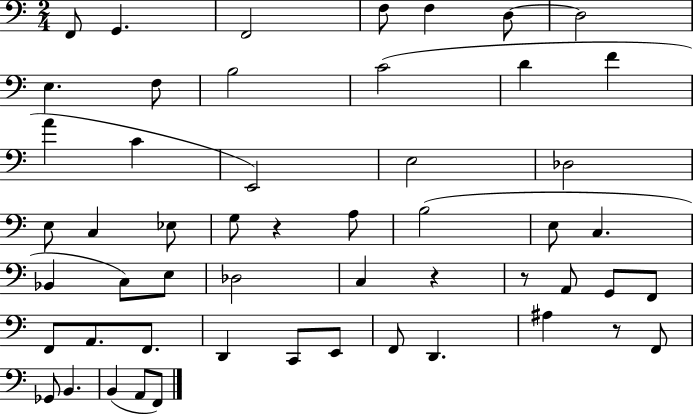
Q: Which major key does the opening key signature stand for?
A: C major